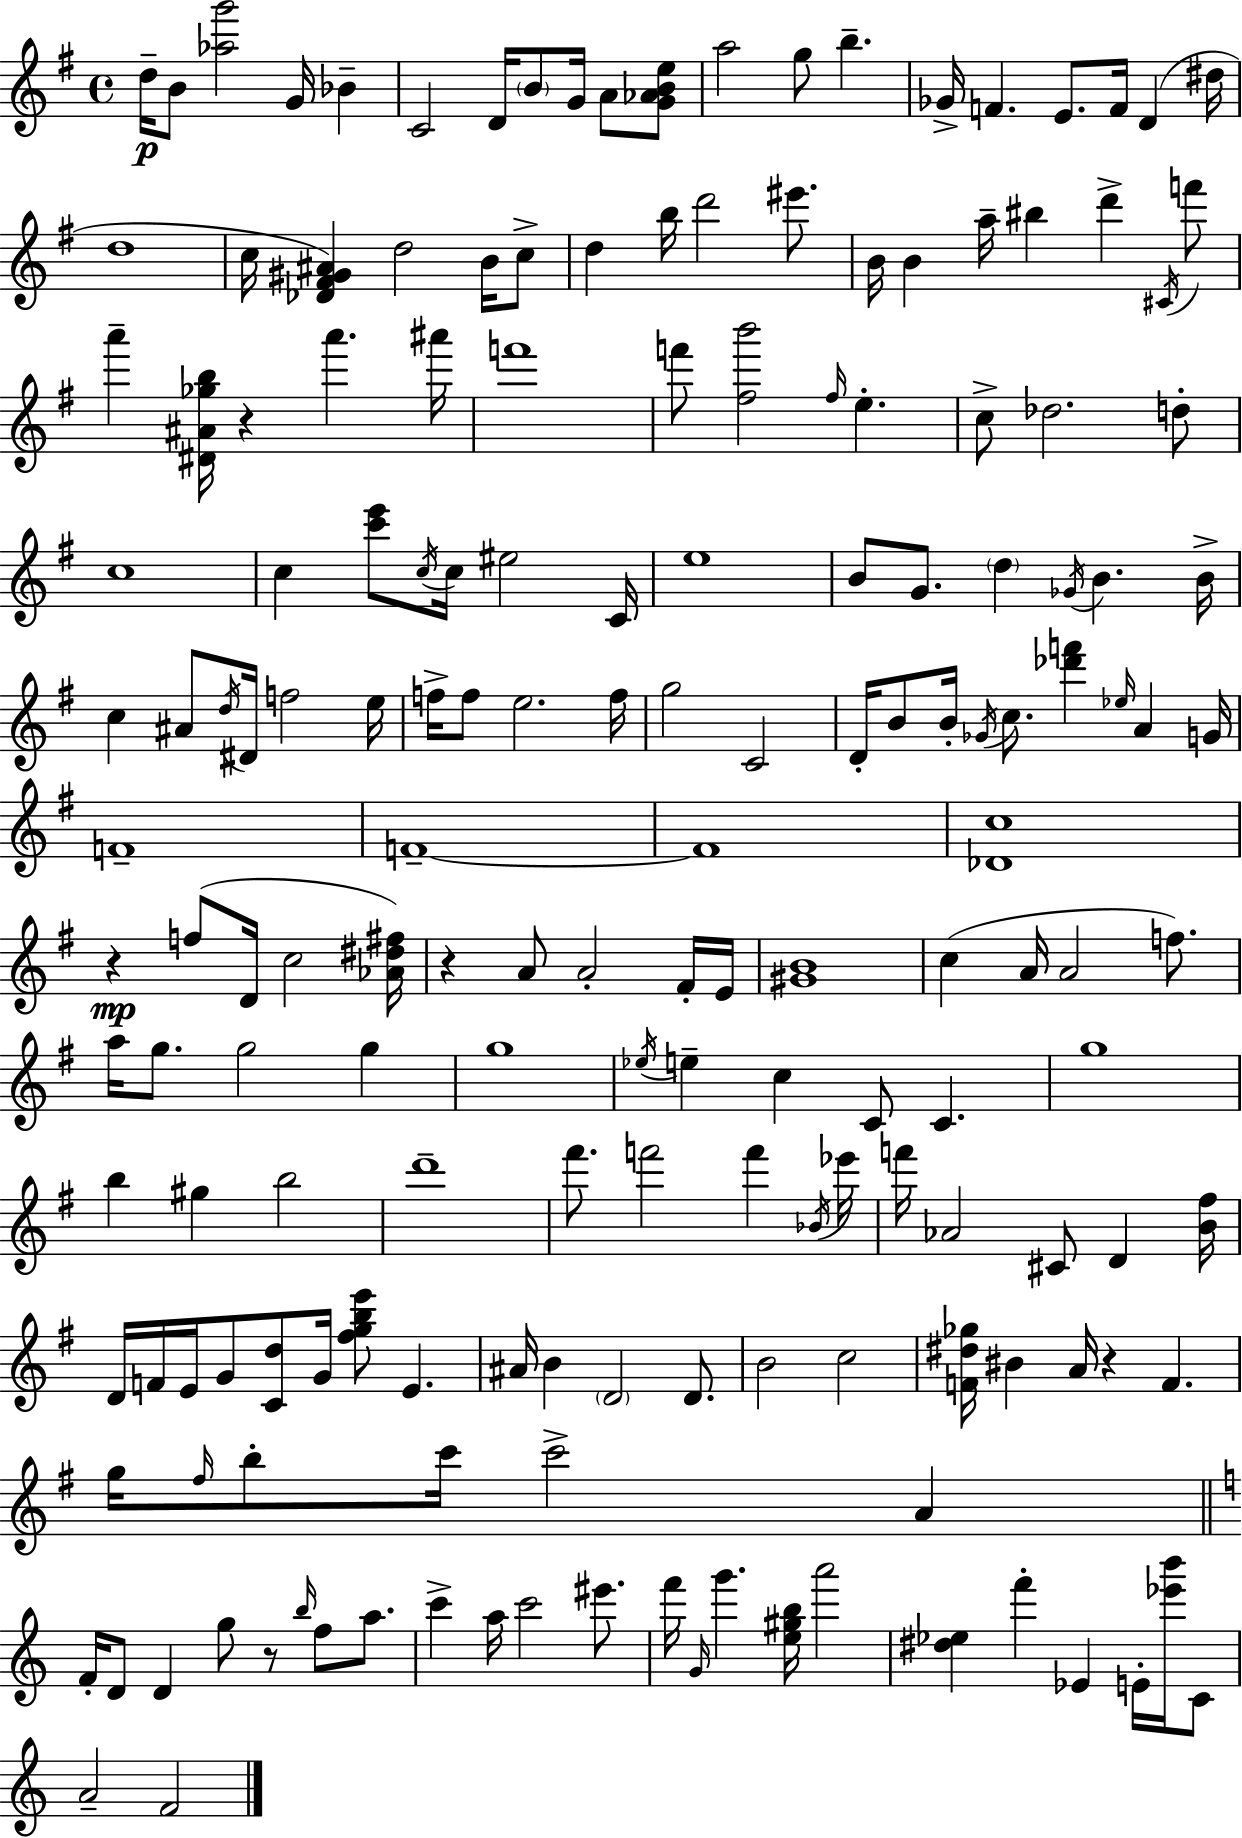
D5/s B4/e [Ab5,G6]/h G4/s Bb4/q C4/h D4/s B4/e G4/s A4/e [G4,Ab4,B4,E5]/e A5/h G5/e B5/q. Gb4/s F4/q. E4/e. F4/s D4/q D#5/s D5/w C5/s [Db4,F#4,G#4,A#4]/q D5/h B4/s C5/e D5/q B5/s D6/h E#6/e. B4/s B4/q A5/s B#5/q D6/q {C#4/s} F6/e A6/q [D#4,A#4,Gb5,B5]/s R/q A6/q. A#6/s F6/w F6/e [F#5,B6]/h {F#5/s} E5/q. C5/e Db5/h. D5/e C5/w C5/q [C6,E6]/e {C5/s} C5/s E#5/h C4/s E5/w B4/e G4/e. D5/q {Gb4/s} B4/q. B4/s C5/q A#4/e {D5/s} D#4/s F5/h E5/s F5/s F5/e E5/h. F5/s G5/h C4/h D4/s B4/e B4/s {Gb4/s} C5/e. [Db6,F6]/q {Eb5/s} A4/q G4/s F4/w F4/w F4/w [Db4,C5]/w R/q F5/e D4/s C5/h [Ab4,D#5,F#5]/s R/q A4/e A4/h F#4/s E4/s [G#4,B4]/w C5/q A4/s A4/h F5/e. A5/s G5/e. G5/h G5/q G5/w {Eb5/s} E5/q C5/q C4/e C4/q. G5/w B5/q G#5/q B5/h D6/w F#6/e. F6/h F6/q {Bb4/s} Eb6/s F6/s Ab4/h C#4/e D4/q [B4,F#5]/s D4/s F4/s E4/s G4/e [C4,D5]/e G4/s [F#5,G5,B5,E6]/e E4/q. A#4/s B4/q D4/h D4/e. B4/h C5/h [F4,D#5,Gb5]/s B#4/q A4/s R/q F4/q. G5/s {F#5/s} B5/e C6/s C6/h A4/q F4/s D4/e D4/q G5/e R/e {B5/s} F5/e A5/e. C6/q A5/s C6/h E#6/e. F6/s {G4/s} G6/q. [E5,G#5,B5]/s A6/h [D#5,Eb5]/q F6/q Eb4/q E4/s [Eb6,B6]/s C4/e A4/h F4/h